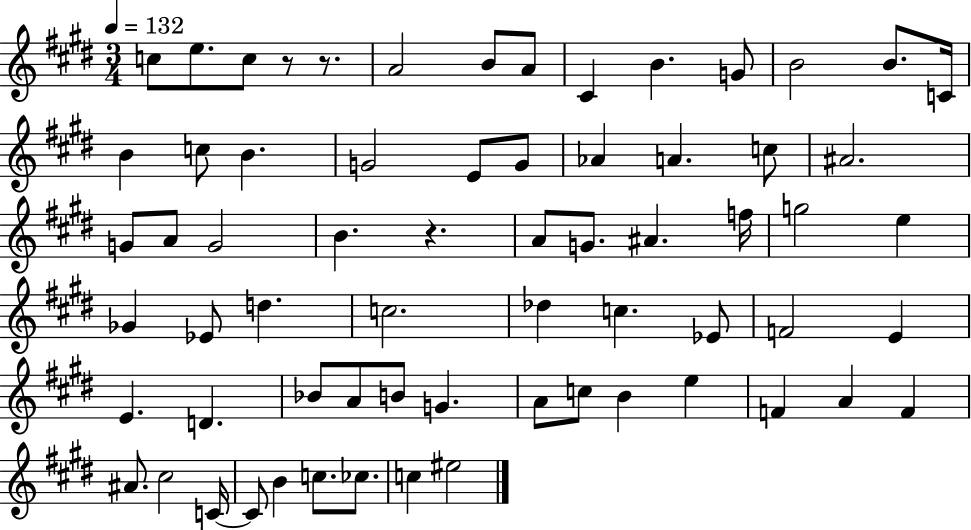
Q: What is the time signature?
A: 3/4